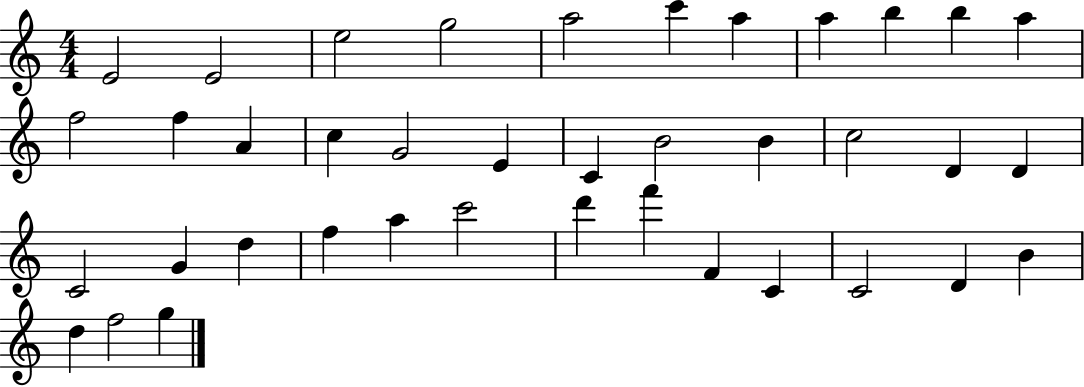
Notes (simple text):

E4/h E4/h E5/h G5/h A5/h C6/q A5/q A5/q B5/q B5/q A5/q F5/h F5/q A4/q C5/q G4/h E4/q C4/q B4/h B4/q C5/h D4/q D4/q C4/h G4/q D5/q F5/q A5/q C6/h D6/q F6/q F4/q C4/q C4/h D4/q B4/q D5/q F5/h G5/q